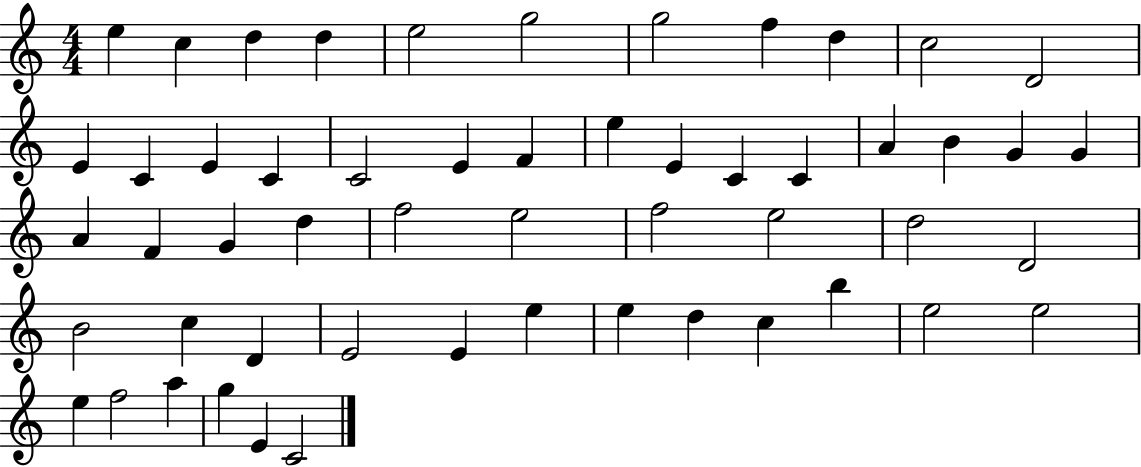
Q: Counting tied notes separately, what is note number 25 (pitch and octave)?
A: G4